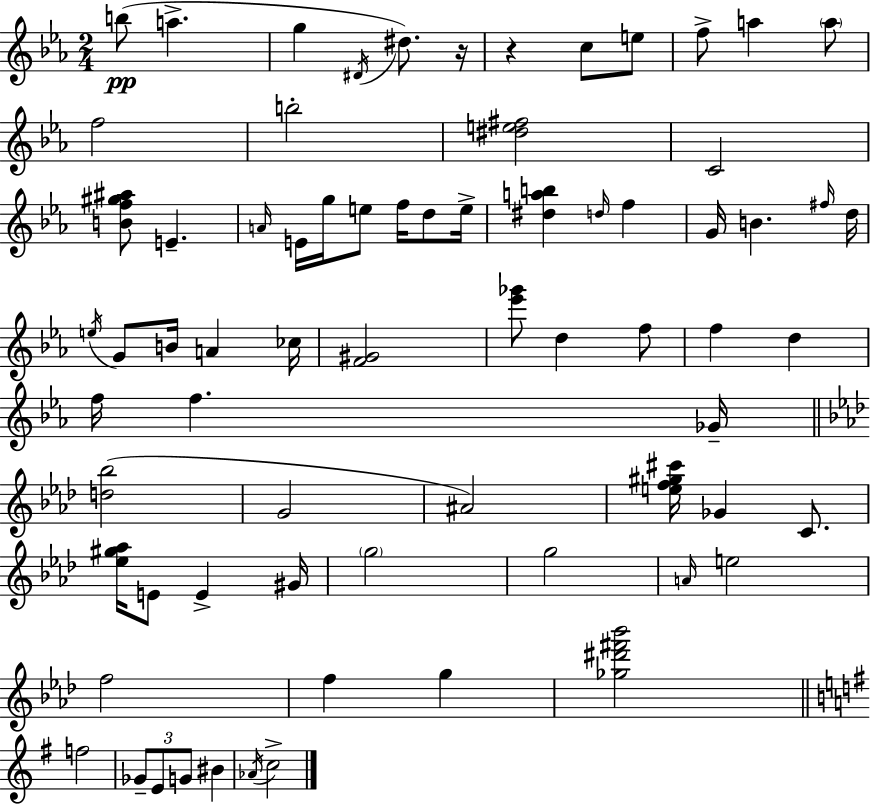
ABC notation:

X:1
T:
M:2/4
L:1/8
K:Cm
(!pp!=b !accent!=a3 | g2 {/^D/2} ^d3/2) z/2 | z2 c =e | !accent!f =a2 =a |
f4 | .=b4 | [^d=e^f]4 | C4 |
[=Bf^g^a] !tenuto!=E3 | {=A/2} =E/2 g/2 =e f/2 d !accent!=e/2 | [^d=a=b]2 {=d/2} f2 | G/2 =B3 {^f/2} d/2 |
{/=e/2} G =B/2 =A2 _c/2 | [F^G]4 | [e'_g'] d2 f | f2 d2 |
f/2 f3 !tenuto!_G/2 ||
K:Ab
([=db]4 | G4 | ^A4) | [=ef^g^c']/2 _G2 =C3/2 |
[e^ga]/2 =E !accent!=E2 ^G/2 | g4 | g4 | {=A/2} =e4 |
f4 | f2 g2 | [_g^d'^f'b']4 ||
K:G
=f4 | (3!tenuto!_G E =G ^B2 | {/_A/2} !accent!c4 |]